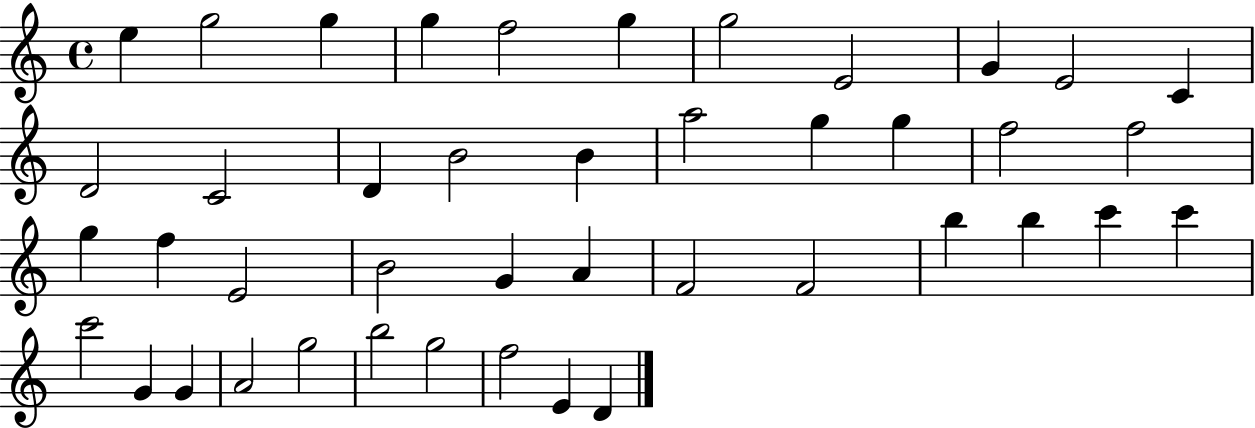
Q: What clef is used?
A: treble